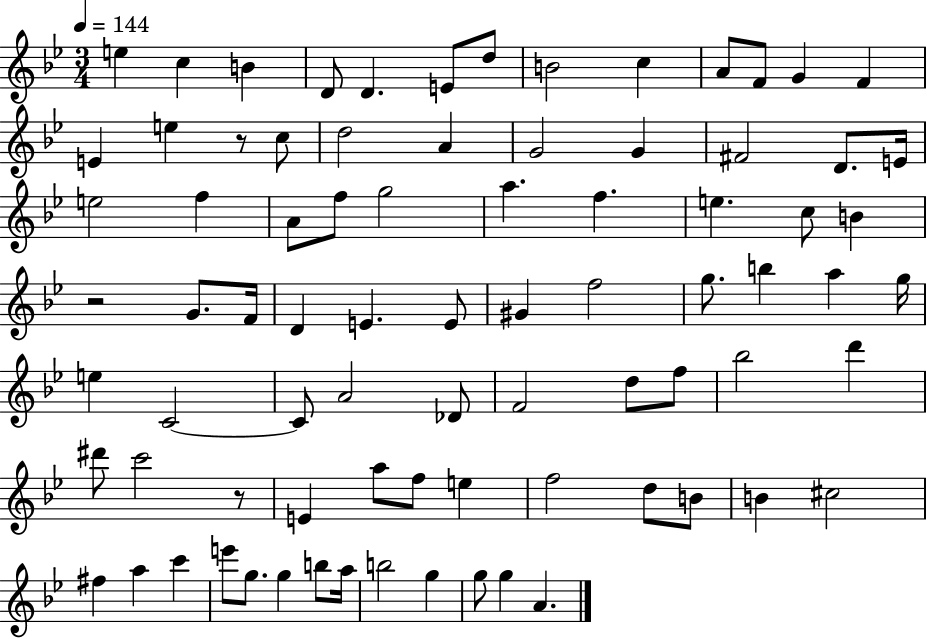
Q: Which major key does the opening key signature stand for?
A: Bb major